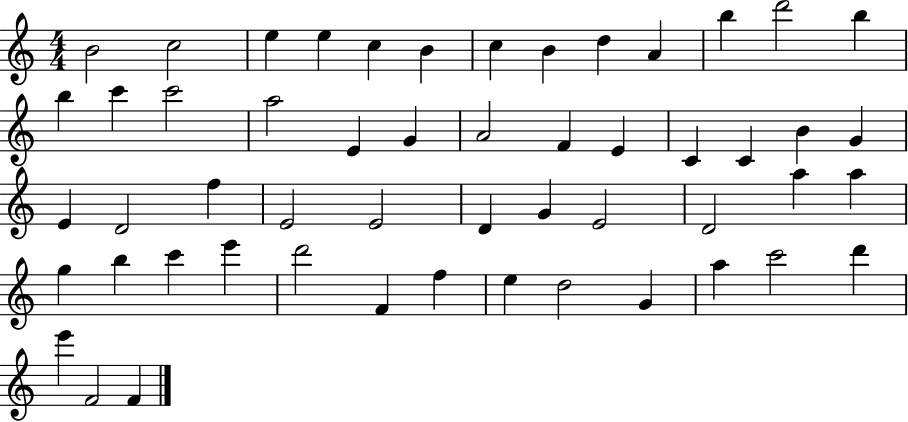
X:1
T:
M:4/4
L:1/8
K:C
B4 c4 | e2 e2 c2 B2 | c2 B2 d2 A2 | b2 d'4 b2 |
b2 c'2 c'4 | a4 E2 G2 | A4 F2 E2 | C2 C2 B2 G2 |
E2 D4 f2 | E4 E4 | D2 G2 E4 | D4 a2 a2 |
g2 b2 c'2 e'2 | d'4 F2 f2 | e2 d4 G2 | a2 c'4 d'2 |
e'2 F4 F2 |]